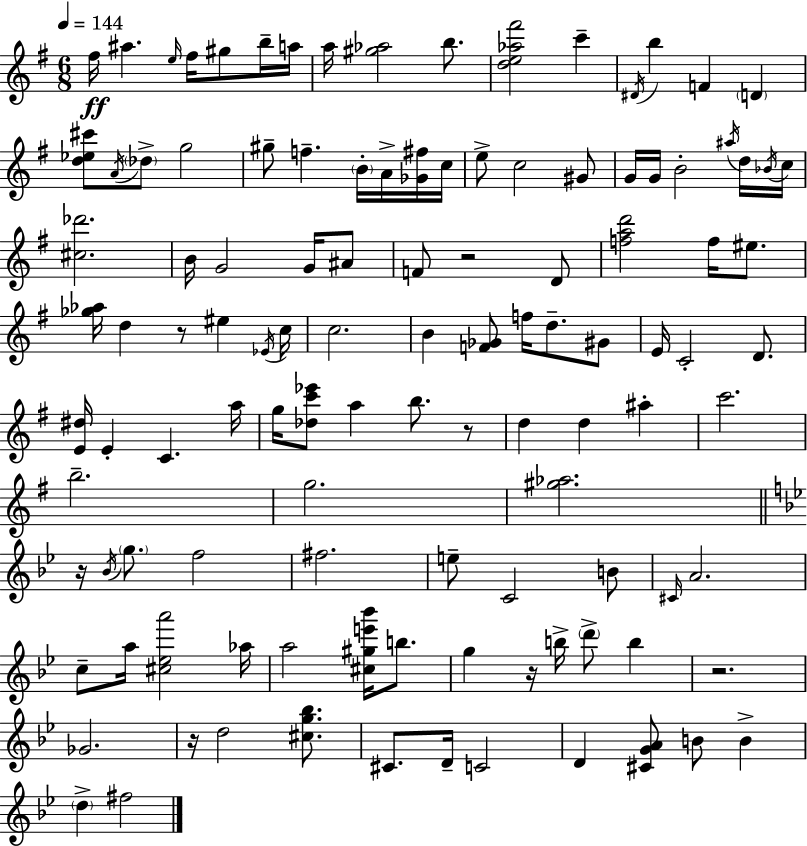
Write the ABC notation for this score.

X:1
T:
M:6/8
L:1/8
Q:1/4=144
K:G
!ff!f/2 ^a3 {e/2} f/2 ^g !tenuto!b/2 =a/2 | a/2 [^g_a]4 b3/2 | [de_af']4 !tenuto!c'2 | {/^D/2} b2 =F2 =D2 |
[d_e^c'] {/A/2} !accent!_d g4 | !tenuto!^g !tenuto!=f3 .B/2 !accent!A/2 [_G^f]/2 c/2 | !accent!e c4 ^G | G/2 G/2 .B4 {/^a/2} d/2 {/_B/2} c/2 |
[^c_d']6 | B/2 G4 G/2 ^A | =F z4 D | [=fad']4 =f/2 ^e3/2 |
[_g_a]/2 d2 z ^e2 {/_E/2} c/2 | c6 | B2 [=F_G] =f/2 !tenuto!d3/2 ^G | E/2 .C4 D3/2 |
[E^d]/2 .E2 C3 a/2 | g/2 [_dc'_e'] a2 b3/2 z | d2 d2 .^a2 | c'6 |
!tenuto!b6 | g6 | [^g_a]6 ||
K:Gm
z/2 {/B/2} g3/2 f4 | ^f6 | !tenuto!=e C4 =B | {^C/2} A6 |
!tenuto!c a/2 [^cea']4 _a/2 | a4 [^c^g=e'b']/2 =b3/2 | g2 z/2 !accent!=b/2 !accent!d' =b2 | z6 |
_G6 | z/2 d4 [^cgb]3/2 | ^C3/2 !tenuto!D/2 =C4 | D2 [^CGA] =B !accent!=B2 |
!accent!d2 ^f4 |]